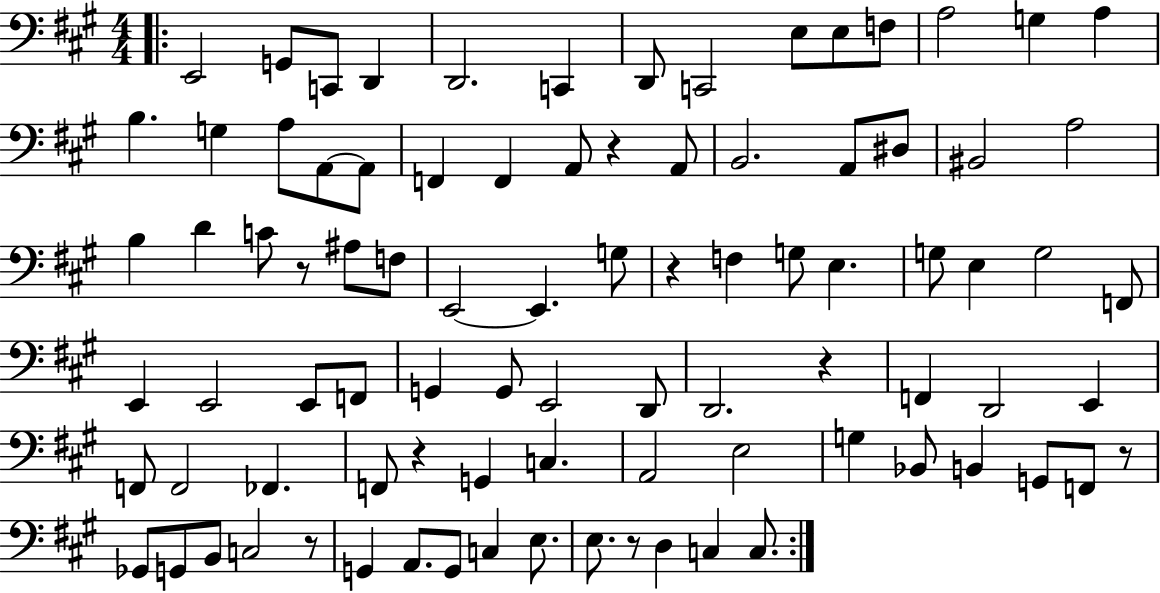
{
  \clef bass
  \numericTimeSignature
  \time 4/4
  \key a \major
  \repeat volta 2 { \bar ".|:" e,2 g,8 c,8 d,4 | d,2. c,4 | d,8 c,2 e8 e8 f8 | a2 g4 a4 | \break b4. g4 a8 a,8~ a,8 | f,4 f,4 a,8 r4 a,8 | b,2. a,8 dis8 | bis,2 a2 | \break b4 d'4 c'8 r8 ais8 f8 | e,2~ e,4. g8 | r4 f4 g8 e4. | g8 e4 g2 f,8 | \break e,4 e,2 e,8 f,8 | g,4 g,8 e,2 d,8 | d,2. r4 | f,4 d,2 e,4 | \break f,8 f,2 fes,4. | f,8 r4 g,4 c4. | a,2 e2 | g4 bes,8 b,4 g,8 f,8 r8 | \break ges,8 g,8 b,8 c2 r8 | g,4 a,8. g,8 c4 e8. | e8. r8 d4 c4 c8. | }
}